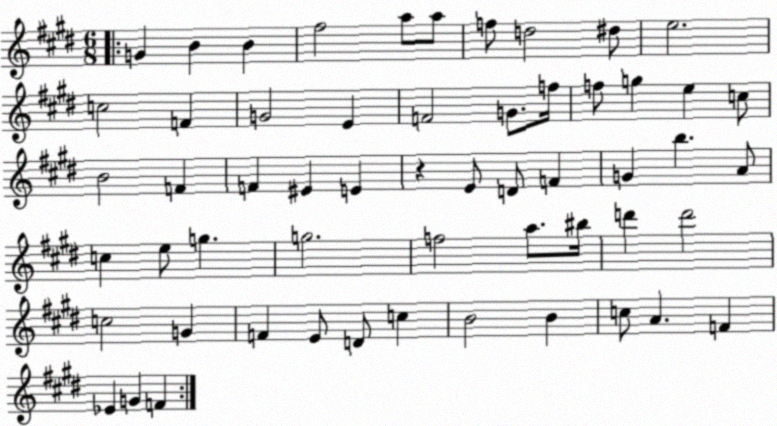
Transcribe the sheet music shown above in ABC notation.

X:1
T:
M:6/8
L:1/8
K:E
|: =G2 B2 B2 | f4 a a | =f =d4 ^d | e6 |
=c4 =F2 | =G4 E2 | =F4 =G3/2 =f/2 | =f =g2 e2 =c |
B4 =F2 | =F2 ^E2 =E2 | z2 E =D =F2 | =G2 b3 A |
=c2 e =g3 | =g6 | =f4 a3/2 ^b/2 | =d'2 =d'4 |
=c4 =G2 | =F2 E =D =c2 | B4 B2 | =c A3 =F2 |
_E2 =G2 =F2 :|